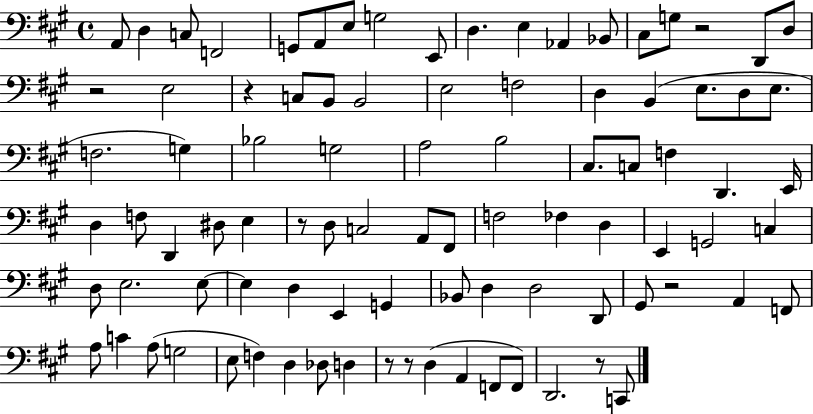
{
  \clef bass
  \time 4/4
  \defaultTimeSignature
  \key a \major
  a,8 d4 c8 f,2 | g,8 a,8 e8 g2 e,8 | d4. e4 aes,4 bes,8 | cis8 g8 r2 d,8 d8 | \break r2 e2 | r4 c8 b,8 b,2 | e2 f2 | d4 b,4( e8. d8 e8. | \break f2. g4) | bes2 g2 | a2 b2 | cis8. c8 f4 d,4. e,16 | \break d4 f8 d,4 dis8 e4 | r8 d8 c2 a,8 fis,8 | f2 fes4 d4 | e,4 g,2 c4 | \break d8 e2. e8~ | e4 d4 e,4 g,4 | bes,8 d4 d2 d,8 | gis,8 r2 a,4 f,8 | \break a8 c'4 a8( g2 | e8 f4) d4 des8 d4 | r8 r8 d4( a,4 f,8 f,8) | d,2. r8 c,8 | \break \bar "|."
}